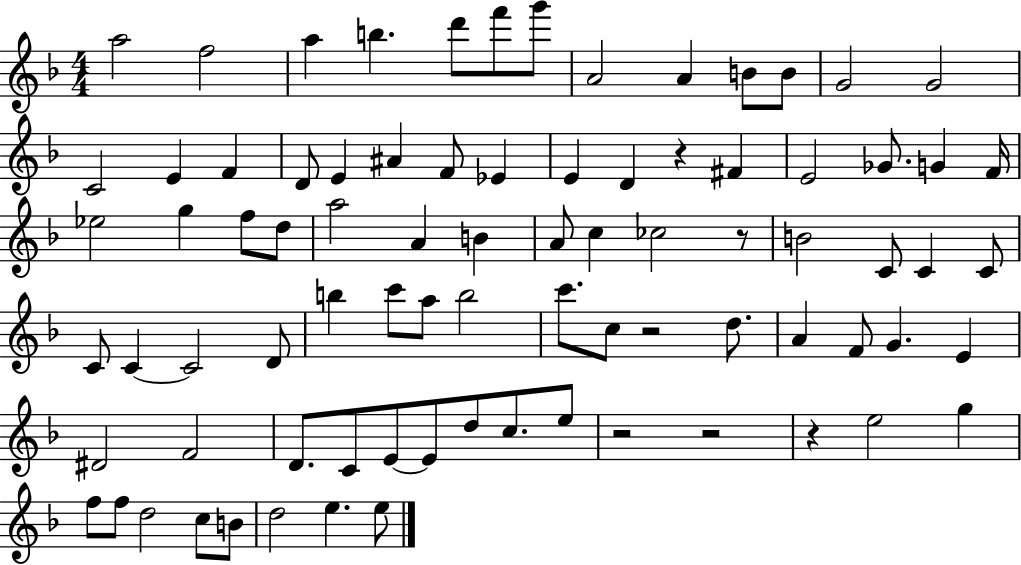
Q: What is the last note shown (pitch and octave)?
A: E5